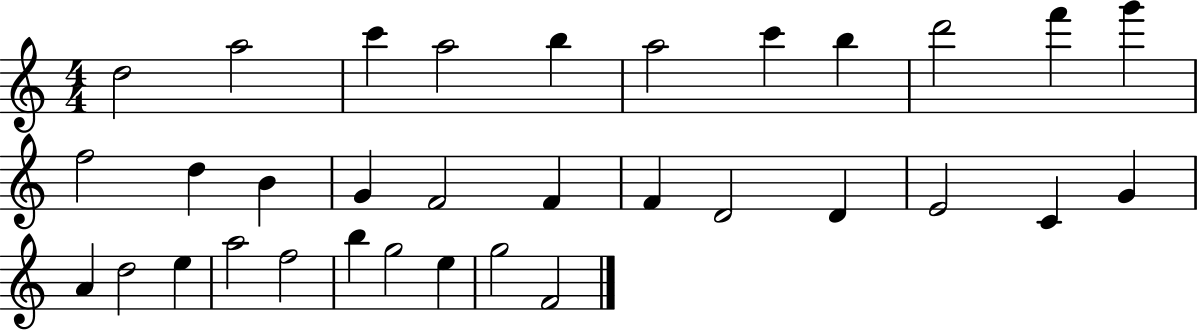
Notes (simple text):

D5/h A5/h C6/q A5/h B5/q A5/h C6/q B5/q D6/h F6/q G6/q F5/h D5/q B4/q G4/q F4/h F4/q F4/q D4/h D4/q E4/h C4/q G4/q A4/q D5/h E5/q A5/h F5/h B5/q G5/h E5/q G5/h F4/h